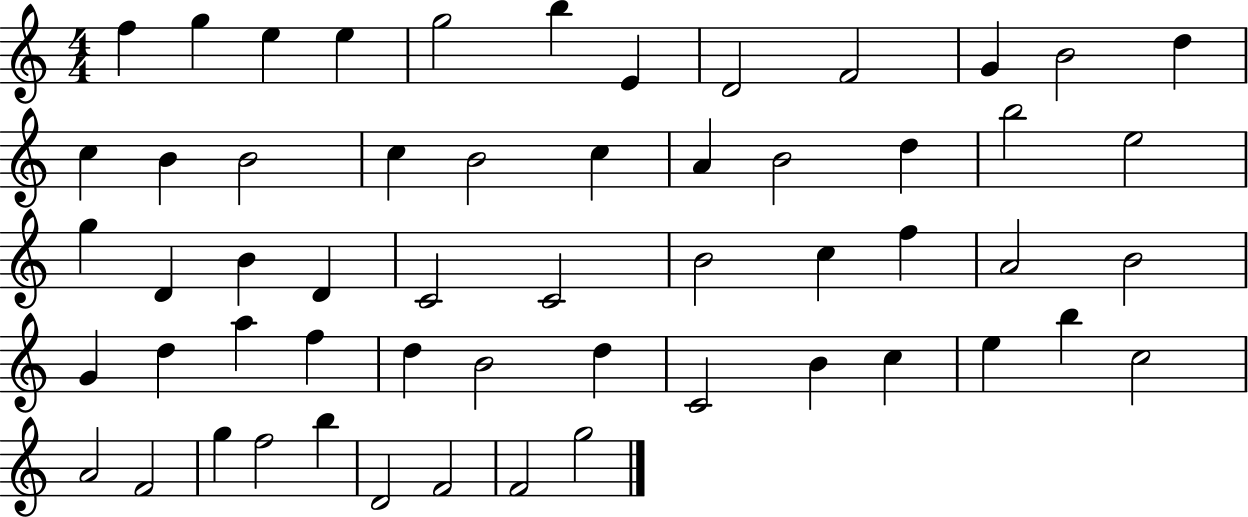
{
  \clef treble
  \numericTimeSignature
  \time 4/4
  \key c \major
  f''4 g''4 e''4 e''4 | g''2 b''4 e'4 | d'2 f'2 | g'4 b'2 d''4 | \break c''4 b'4 b'2 | c''4 b'2 c''4 | a'4 b'2 d''4 | b''2 e''2 | \break g''4 d'4 b'4 d'4 | c'2 c'2 | b'2 c''4 f''4 | a'2 b'2 | \break g'4 d''4 a''4 f''4 | d''4 b'2 d''4 | c'2 b'4 c''4 | e''4 b''4 c''2 | \break a'2 f'2 | g''4 f''2 b''4 | d'2 f'2 | f'2 g''2 | \break \bar "|."
}